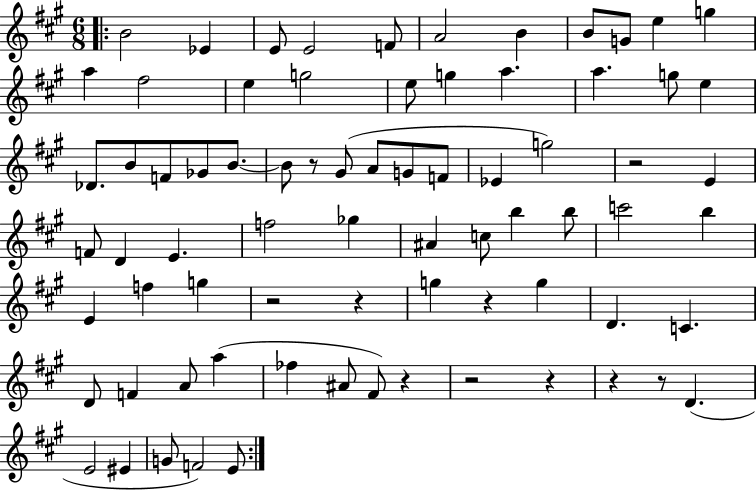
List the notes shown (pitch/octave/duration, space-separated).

B4/h Eb4/q E4/e E4/h F4/e A4/h B4/q B4/e G4/e E5/q G5/q A5/q F#5/h E5/q G5/h E5/e G5/q A5/q. A5/q. G5/e E5/q Db4/e. B4/e F4/e Gb4/e B4/e. B4/e R/e G#4/e A4/e G4/e F4/e Eb4/q G5/h R/h E4/q F4/e D4/q E4/q. F5/h Gb5/q A#4/q C5/e B5/q B5/e C6/h B5/q E4/q F5/q G5/q R/h R/q G5/q R/q G5/q D4/q. C4/q. D4/e F4/q A4/e A5/q Fb5/q A#4/e F#4/e R/q R/h R/q R/q R/e D4/q. E4/h E#4/q G4/e F4/h E4/e